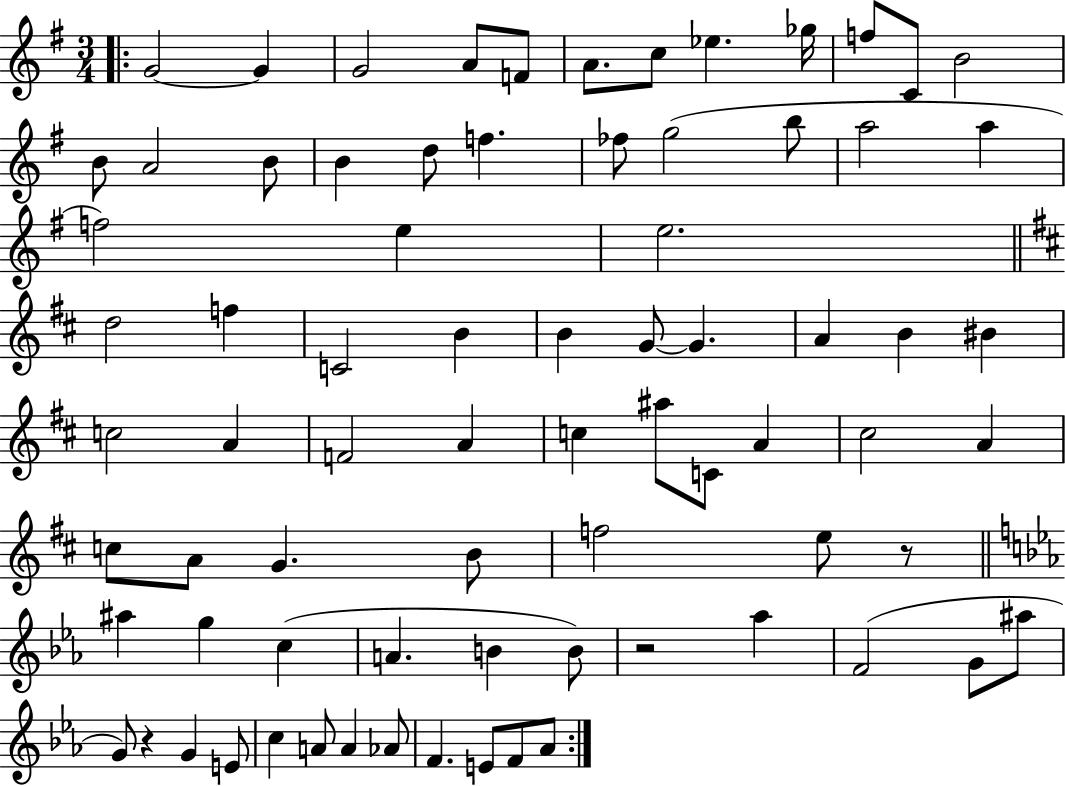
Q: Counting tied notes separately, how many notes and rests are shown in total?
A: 76